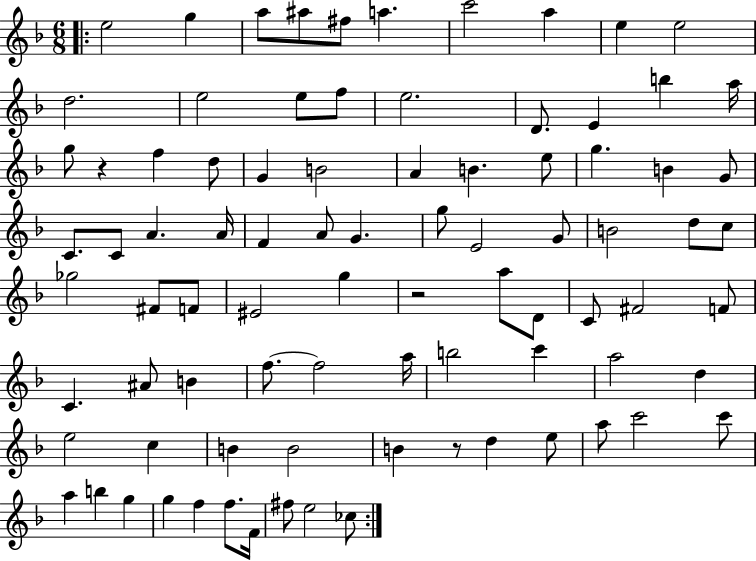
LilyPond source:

{
  \clef treble
  \numericTimeSignature
  \time 6/8
  \key f \major
  \repeat volta 2 { \bar ".|:" e''2 g''4 | a''8 ais''8 fis''8 a''4. | c'''2 a''4 | e''4 e''2 | \break d''2. | e''2 e''8 f''8 | e''2. | d'8. e'4 b''4 a''16 | \break g''8 r4 f''4 d''8 | g'4 b'2 | a'4 b'4. e''8 | g''4. b'4 g'8 | \break c'8. c'8 a'4. a'16 | f'4 a'8 g'4. | g''8 e'2 g'8 | b'2 d''8 c''8 | \break ges''2 fis'8 f'8 | eis'2 g''4 | r2 a''8 d'8 | c'8 fis'2 f'8 | \break c'4. ais'8 b'4 | f''8.~ f''2 a''16 | b''2 c'''4 | a''2 d''4 | \break e''2 c''4 | b'4 b'2 | b'4 r8 d''4 e''8 | a''8 c'''2 c'''8 | \break a''4 b''4 g''4 | g''4 f''4 f''8. f'16 | fis''8 e''2 ces''8 | }
}